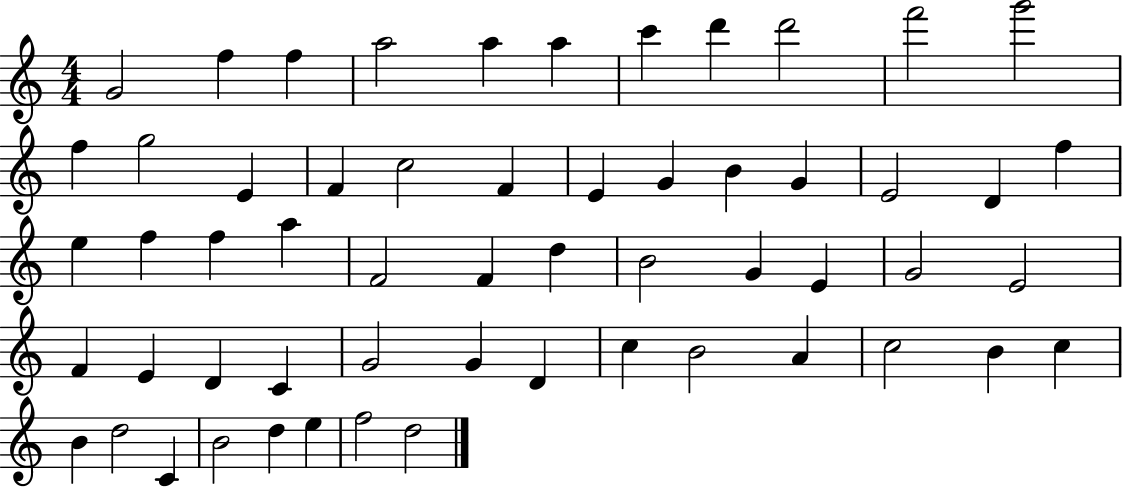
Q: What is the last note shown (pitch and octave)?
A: D5